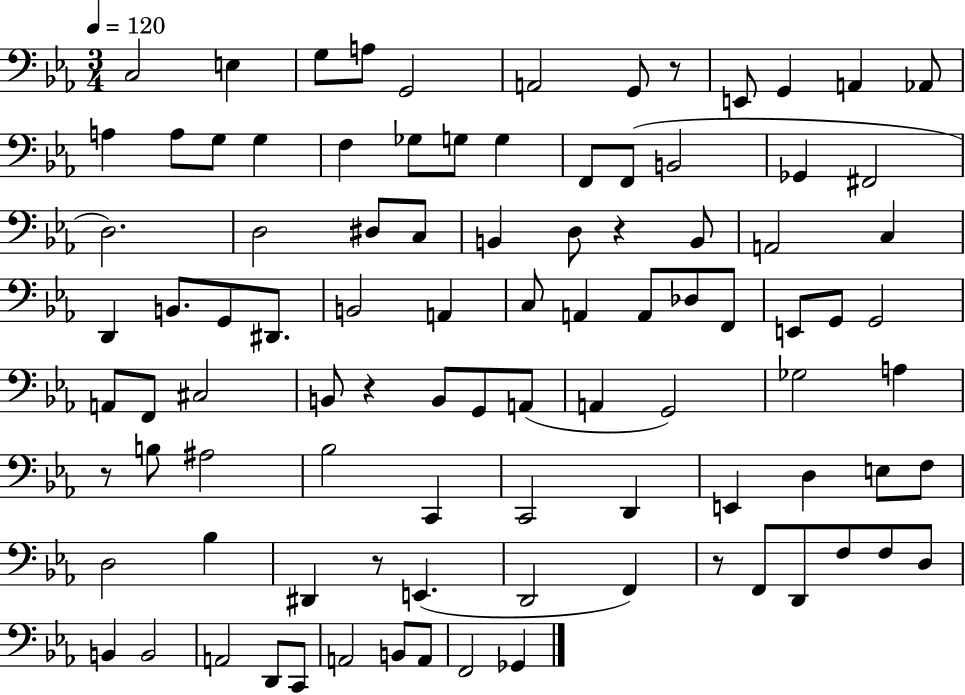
{
  \clef bass
  \numericTimeSignature
  \time 3/4
  \key ees \major
  \tempo 4 = 120
  c2 e4 | g8 a8 g,2 | a,2 g,8 r8 | e,8 g,4 a,4 aes,8 | \break a4 a8 g8 g4 | f4 ges8 g8 g4 | f,8 f,8( b,2 | ges,4 fis,2 | \break d2.) | d2 dis8 c8 | b,4 d8 r4 b,8 | a,2 c4 | \break d,4 b,8. g,8 dis,8. | b,2 a,4 | c8 a,4 a,8 des8 f,8 | e,8 g,8 g,2 | \break a,8 f,8 cis2 | b,8 r4 b,8 g,8 a,8( | a,4 g,2) | ges2 a4 | \break r8 b8 ais2 | bes2 c,4 | c,2 d,4 | e,4 d4 e8 f8 | \break d2 bes4 | dis,4 r8 e,4.( | d,2 f,4) | r8 f,8 d,8 f8 f8 d8 | \break b,4 b,2 | a,2 d,8 c,8 | a,2 b,8 a,8 | f,2 ges,4 | \break \bar "|."
}